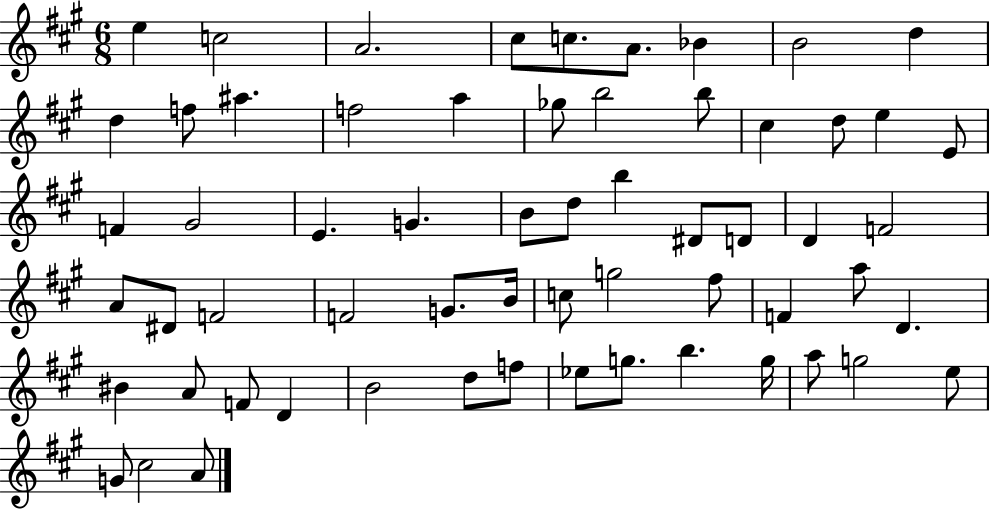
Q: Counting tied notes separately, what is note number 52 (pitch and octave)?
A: Eb5